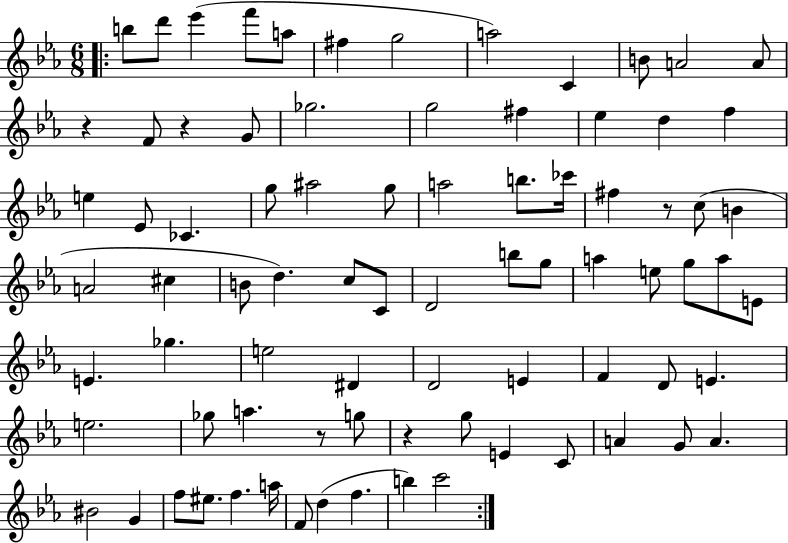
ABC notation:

X:1
T:
M:6/8
L:1/8
K:Eb
|: =b d' (e'2 f' =a | ^f2 g4 | =a4) C2 | =B =A4 =A |
z2 F z2 G | _g6 | g4 ^f2 | e2 d2 f2 |
=e2 _E _C3 | g ^a4 g | =a4 =b3/2 _c'/2 | ^f2 z (c =B2 |
=A4 ^c2 | =B d3) c C | D4 =b g | =a2 =e g =a =E |
=E3 _g3 | =e4 ^D2 | D4 =E2 | F2 D =E3 |
=e6 | _g =a3 z =g | z2 g =E2 C | =A2 G =A3 |
^B4 G2 | f ^e3/2 f3 =a/2 | F (d2 f3 | =b2) c'4 :|